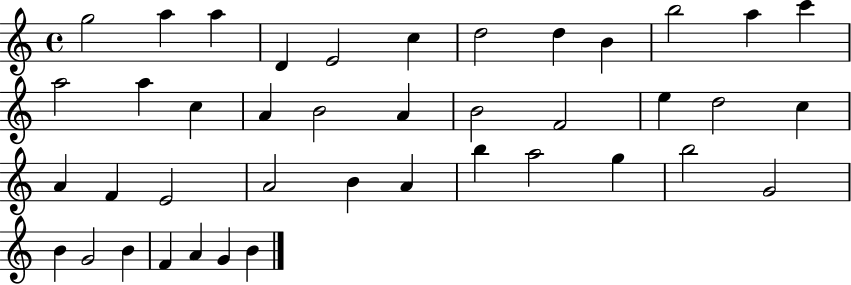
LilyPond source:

{
  \clef treble
  \time 4/4
  \defaultTimeSignature
  \key c \major
  g''2 a''4 a''4 | d'4 e'2 c''4 | d''2 d''4 b'4 | b''2 a''4 c'''4 | \break a''2 a''4 c''4 | a'4 b'2 a'4 | b'2 f'2 | e''4 d''2 c''4 | \break a'4 f'4 e'2 | a'2 b'4 a'4 | b''4 a''2 g''4 | b''2 g'2 | \break b'4 g'2 b'4 | f'4 a'4 g'4 b'4 | \bar "|."
}